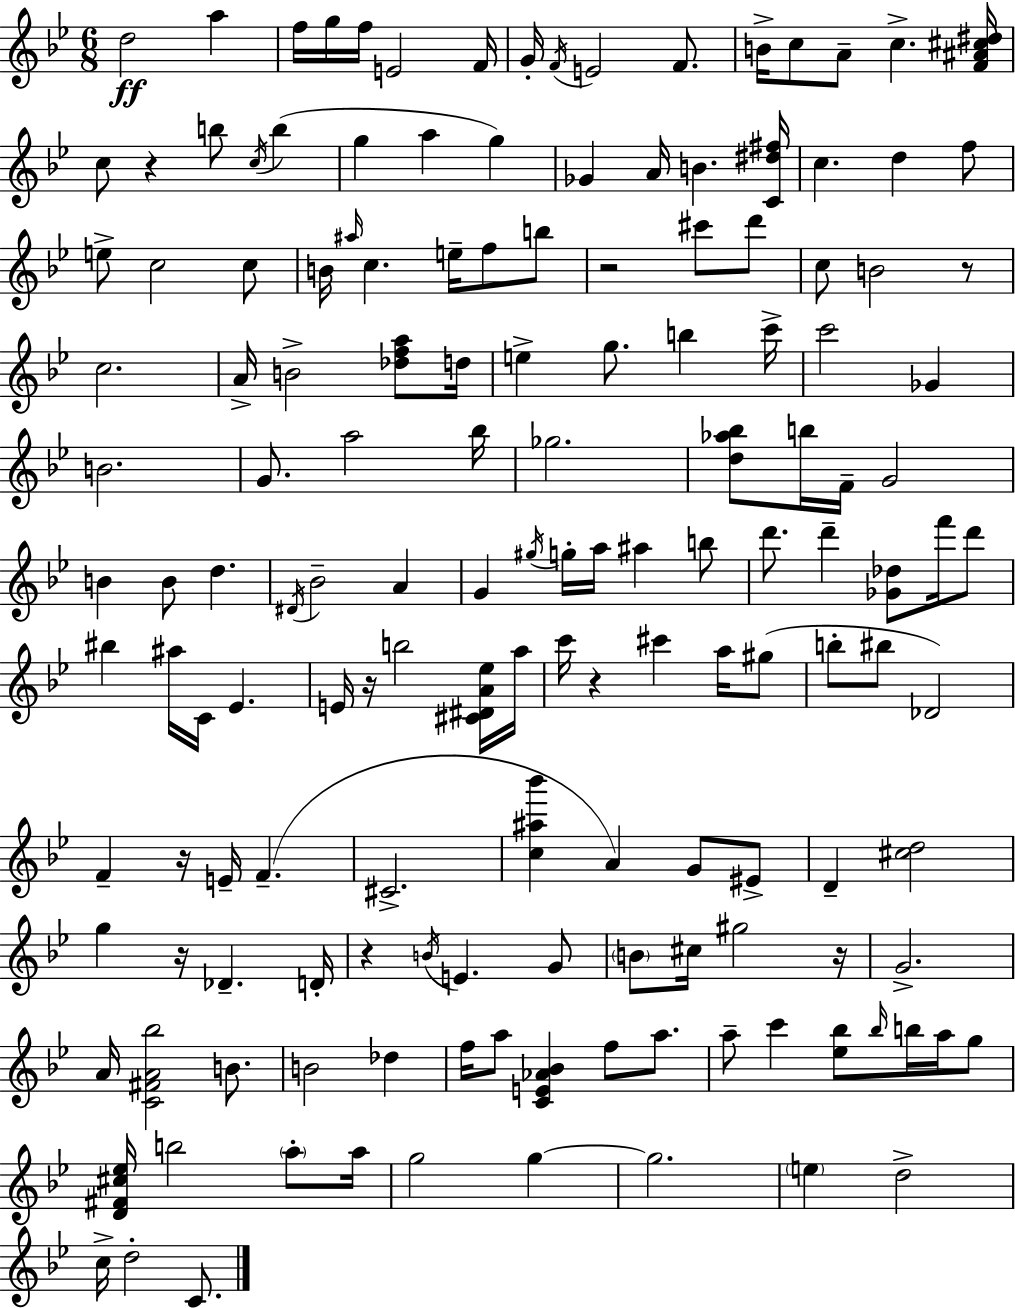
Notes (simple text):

D5/h A5/q F5/s G5/s F5/s E4/h F4/s G4/s {F4/s} E4/h F4/e. B4/s C5/e A4/e C5/q. [F4,A#4,C#5,D#5]/s C5/e R/q B5/e {C5/s} B5/q G5/q A5/q G5/q Gb4/q A4/s B4/q. [C4,D#5,F#5]/s C5/q. D5/q F5/e E5/e C5/h C5/e B4/s {A#5/s} C5/q. E5/s F5/e B5/e R/h C#6/e D6/e C5/e B4/h R/e C5/h. A4/s B4/h [Db5,F5,A5]/e D5/s E5/q G5/e. B5/q C6/s C6/h Gb4/q B4/h. G4/e. A5/h Bb5/s Gb5/h. [D5,Ab5,Bb5]/e B5/s F4/s G4/h B4/q B4/e D5/q. {D#4/s} Bb4/h A4/q G4/q {G#5/s} G5/s A5/s A#5/q B5/e D6/e. D6/q [Gb4,Db5]/e F6/s D6/e B#5/q A#5/s C4/s Eb4/q. E4/s R/s B5/h [C#4,D#4,A4,Eb5]/s A5/s C6/s R/q C#6/q A5/s G#5/e B5/e B#5/e Db4/h F4/q R/s E4/s F4/q. C#4/h. [C5,A#5,Bb6]/q A4/q G4/e E#4/e D4/q [C#5,D5]/h G5/q R/s Db4/q. D4/s R/q {B4/s} E4/q. G4/e B4/e C#5/s G#5/h R/s G4/h. A4/s [C4,F#4,A4,Bb5]/h B4/e. B4/h Db5/q F5/s A5/e [C4,E4,Ab4,Bb4]/q F5/e A5/e. A5/e C6/q [Eb5,Bb5]/e {Bb5/s} B5/s A5/s G5/e [D4,F#4,C#5,Eb5]/s B5/h A5/e A5/s G5/h G5/q G5/h. E5/q D5/h C5/s D5/h C4/e.